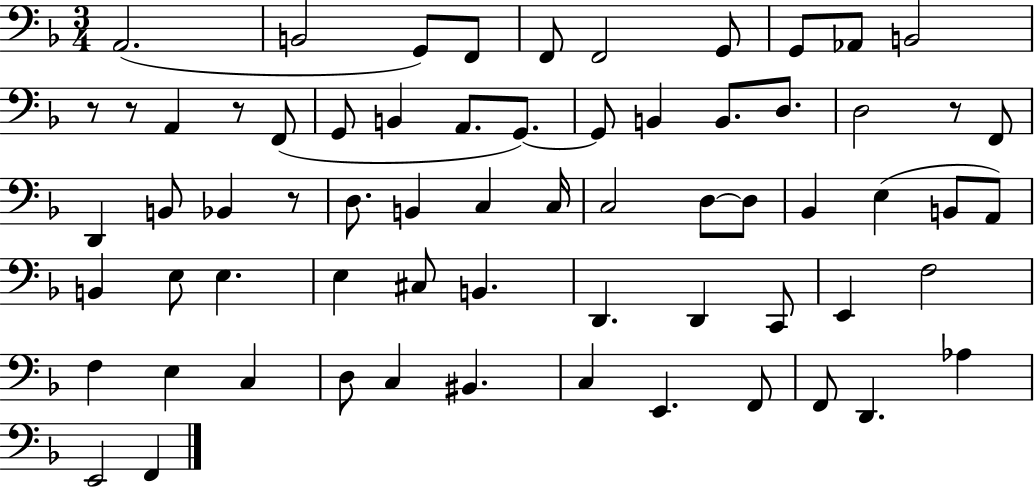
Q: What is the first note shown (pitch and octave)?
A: A2